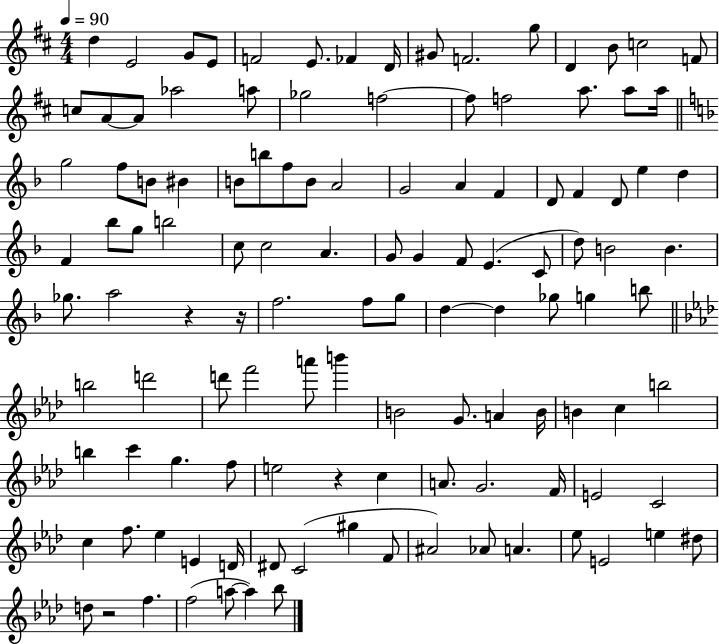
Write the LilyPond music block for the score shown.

{
  \clef treble
  \numericTimeSignature
  \time 4/4
  \key d \major
  \tempo 4 = 90
  d''4 e'2 g'8 e'8 | f'2 e'8. fes'4 d'16 | gis'8 f'2. g''8 | d'4 b'8 c''2 f'8 | \break c''8 a'8~ a'8 aes''2 a''8 | ges''2 f''2~ | f''8 f''2 a''8. a''8 a''16 | \bar "||" \break \key f \major g''2 f''8 b'8 bis'4 | b'8 b''8 f''8 b'8 a'2 | g'2 a'4 f'4 | d'8 f'4 d'8 e''4 d''4 | \break f'4 bes''8 g''8 b''2 | c''8 c''2 a'4. | g'8 g'4 f'8 e'4.( c'8 | d''8) b'2 b'4. | \break ges''8. a''2 r4 r16 | f''2. f''8 g''8 | d''4~ d''4 ges''8 g''4 b''8 | \bar "||" \break \key aes \major b''2 d'''2 | d'''8 f'''2 a'''8 b'''4 | b'2 g'8. a'4 b'16 | b'4 c''4 b''2 | \break b''4 c'''4 g''4. f''8 | e''2 r4 c''4 | a'8. g'2. f'16 | e'2 c'2 | \break c''4 f''8. ees''4 e'4 d'16 | dis'8 c'2( gis''4 f'8 | ais'2) aes'8 a'4. | ees''8 e'2 e''4 dis''8 | \break d''8 r2 f''4. | f''2( a''8~ a''4) bes''8 | \bar "|."
}